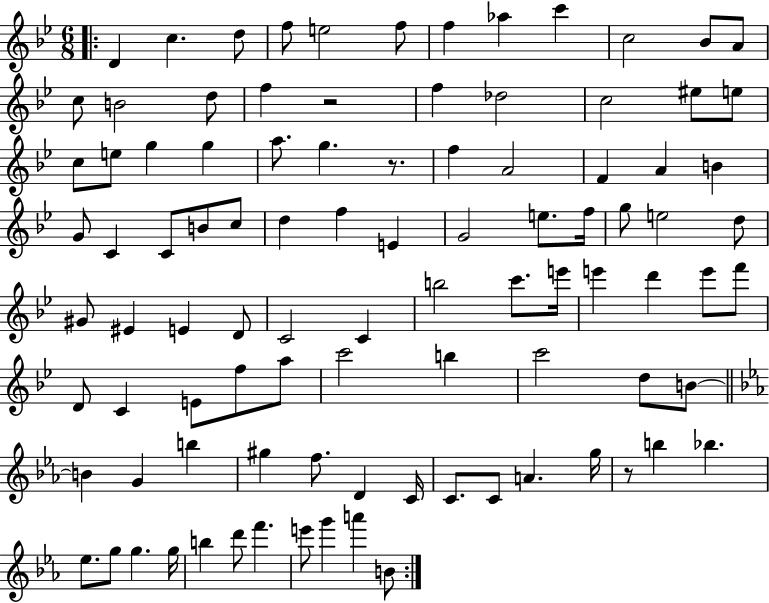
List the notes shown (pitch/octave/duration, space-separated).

D4/q C5/q. D5/e F5/e E5/h F5/e F5/q Ab5/q C6/q C5/h Bb4/e A4/e C5/e B4/h D5/e F5/q R/h F5/q Db5/h C5/h E#5/e E5/e C5/e E5/e G5/q G5/q A5/e. G5/q. R/e. F5/q A4/h F4/q A4/q B4/q G4/e C4/q C4/e B4/e C5/e D5/q F5/q E4/q G4/h E5/e. F5/s G5/e E5/h D5/e G#4/e E#4/q E4/q D4/e C4/h C4/q B5/h C6/e. E6/s E6/q D6/q E6/e F6/e D4/e C4/q E4/e F5/e A5/e C6/h B5/q C6/h D5/e B4/e B4/q G4/q B5/q G#5/q F5/e. D4/q C4/s C4/e. C4/e A4/q. G5/s R/e B5/q Bb5/q. Eb5/e. G5/e G5/q. G5/s B5/q D6/e F6/q. E6/e G6/q A6/q B4/e